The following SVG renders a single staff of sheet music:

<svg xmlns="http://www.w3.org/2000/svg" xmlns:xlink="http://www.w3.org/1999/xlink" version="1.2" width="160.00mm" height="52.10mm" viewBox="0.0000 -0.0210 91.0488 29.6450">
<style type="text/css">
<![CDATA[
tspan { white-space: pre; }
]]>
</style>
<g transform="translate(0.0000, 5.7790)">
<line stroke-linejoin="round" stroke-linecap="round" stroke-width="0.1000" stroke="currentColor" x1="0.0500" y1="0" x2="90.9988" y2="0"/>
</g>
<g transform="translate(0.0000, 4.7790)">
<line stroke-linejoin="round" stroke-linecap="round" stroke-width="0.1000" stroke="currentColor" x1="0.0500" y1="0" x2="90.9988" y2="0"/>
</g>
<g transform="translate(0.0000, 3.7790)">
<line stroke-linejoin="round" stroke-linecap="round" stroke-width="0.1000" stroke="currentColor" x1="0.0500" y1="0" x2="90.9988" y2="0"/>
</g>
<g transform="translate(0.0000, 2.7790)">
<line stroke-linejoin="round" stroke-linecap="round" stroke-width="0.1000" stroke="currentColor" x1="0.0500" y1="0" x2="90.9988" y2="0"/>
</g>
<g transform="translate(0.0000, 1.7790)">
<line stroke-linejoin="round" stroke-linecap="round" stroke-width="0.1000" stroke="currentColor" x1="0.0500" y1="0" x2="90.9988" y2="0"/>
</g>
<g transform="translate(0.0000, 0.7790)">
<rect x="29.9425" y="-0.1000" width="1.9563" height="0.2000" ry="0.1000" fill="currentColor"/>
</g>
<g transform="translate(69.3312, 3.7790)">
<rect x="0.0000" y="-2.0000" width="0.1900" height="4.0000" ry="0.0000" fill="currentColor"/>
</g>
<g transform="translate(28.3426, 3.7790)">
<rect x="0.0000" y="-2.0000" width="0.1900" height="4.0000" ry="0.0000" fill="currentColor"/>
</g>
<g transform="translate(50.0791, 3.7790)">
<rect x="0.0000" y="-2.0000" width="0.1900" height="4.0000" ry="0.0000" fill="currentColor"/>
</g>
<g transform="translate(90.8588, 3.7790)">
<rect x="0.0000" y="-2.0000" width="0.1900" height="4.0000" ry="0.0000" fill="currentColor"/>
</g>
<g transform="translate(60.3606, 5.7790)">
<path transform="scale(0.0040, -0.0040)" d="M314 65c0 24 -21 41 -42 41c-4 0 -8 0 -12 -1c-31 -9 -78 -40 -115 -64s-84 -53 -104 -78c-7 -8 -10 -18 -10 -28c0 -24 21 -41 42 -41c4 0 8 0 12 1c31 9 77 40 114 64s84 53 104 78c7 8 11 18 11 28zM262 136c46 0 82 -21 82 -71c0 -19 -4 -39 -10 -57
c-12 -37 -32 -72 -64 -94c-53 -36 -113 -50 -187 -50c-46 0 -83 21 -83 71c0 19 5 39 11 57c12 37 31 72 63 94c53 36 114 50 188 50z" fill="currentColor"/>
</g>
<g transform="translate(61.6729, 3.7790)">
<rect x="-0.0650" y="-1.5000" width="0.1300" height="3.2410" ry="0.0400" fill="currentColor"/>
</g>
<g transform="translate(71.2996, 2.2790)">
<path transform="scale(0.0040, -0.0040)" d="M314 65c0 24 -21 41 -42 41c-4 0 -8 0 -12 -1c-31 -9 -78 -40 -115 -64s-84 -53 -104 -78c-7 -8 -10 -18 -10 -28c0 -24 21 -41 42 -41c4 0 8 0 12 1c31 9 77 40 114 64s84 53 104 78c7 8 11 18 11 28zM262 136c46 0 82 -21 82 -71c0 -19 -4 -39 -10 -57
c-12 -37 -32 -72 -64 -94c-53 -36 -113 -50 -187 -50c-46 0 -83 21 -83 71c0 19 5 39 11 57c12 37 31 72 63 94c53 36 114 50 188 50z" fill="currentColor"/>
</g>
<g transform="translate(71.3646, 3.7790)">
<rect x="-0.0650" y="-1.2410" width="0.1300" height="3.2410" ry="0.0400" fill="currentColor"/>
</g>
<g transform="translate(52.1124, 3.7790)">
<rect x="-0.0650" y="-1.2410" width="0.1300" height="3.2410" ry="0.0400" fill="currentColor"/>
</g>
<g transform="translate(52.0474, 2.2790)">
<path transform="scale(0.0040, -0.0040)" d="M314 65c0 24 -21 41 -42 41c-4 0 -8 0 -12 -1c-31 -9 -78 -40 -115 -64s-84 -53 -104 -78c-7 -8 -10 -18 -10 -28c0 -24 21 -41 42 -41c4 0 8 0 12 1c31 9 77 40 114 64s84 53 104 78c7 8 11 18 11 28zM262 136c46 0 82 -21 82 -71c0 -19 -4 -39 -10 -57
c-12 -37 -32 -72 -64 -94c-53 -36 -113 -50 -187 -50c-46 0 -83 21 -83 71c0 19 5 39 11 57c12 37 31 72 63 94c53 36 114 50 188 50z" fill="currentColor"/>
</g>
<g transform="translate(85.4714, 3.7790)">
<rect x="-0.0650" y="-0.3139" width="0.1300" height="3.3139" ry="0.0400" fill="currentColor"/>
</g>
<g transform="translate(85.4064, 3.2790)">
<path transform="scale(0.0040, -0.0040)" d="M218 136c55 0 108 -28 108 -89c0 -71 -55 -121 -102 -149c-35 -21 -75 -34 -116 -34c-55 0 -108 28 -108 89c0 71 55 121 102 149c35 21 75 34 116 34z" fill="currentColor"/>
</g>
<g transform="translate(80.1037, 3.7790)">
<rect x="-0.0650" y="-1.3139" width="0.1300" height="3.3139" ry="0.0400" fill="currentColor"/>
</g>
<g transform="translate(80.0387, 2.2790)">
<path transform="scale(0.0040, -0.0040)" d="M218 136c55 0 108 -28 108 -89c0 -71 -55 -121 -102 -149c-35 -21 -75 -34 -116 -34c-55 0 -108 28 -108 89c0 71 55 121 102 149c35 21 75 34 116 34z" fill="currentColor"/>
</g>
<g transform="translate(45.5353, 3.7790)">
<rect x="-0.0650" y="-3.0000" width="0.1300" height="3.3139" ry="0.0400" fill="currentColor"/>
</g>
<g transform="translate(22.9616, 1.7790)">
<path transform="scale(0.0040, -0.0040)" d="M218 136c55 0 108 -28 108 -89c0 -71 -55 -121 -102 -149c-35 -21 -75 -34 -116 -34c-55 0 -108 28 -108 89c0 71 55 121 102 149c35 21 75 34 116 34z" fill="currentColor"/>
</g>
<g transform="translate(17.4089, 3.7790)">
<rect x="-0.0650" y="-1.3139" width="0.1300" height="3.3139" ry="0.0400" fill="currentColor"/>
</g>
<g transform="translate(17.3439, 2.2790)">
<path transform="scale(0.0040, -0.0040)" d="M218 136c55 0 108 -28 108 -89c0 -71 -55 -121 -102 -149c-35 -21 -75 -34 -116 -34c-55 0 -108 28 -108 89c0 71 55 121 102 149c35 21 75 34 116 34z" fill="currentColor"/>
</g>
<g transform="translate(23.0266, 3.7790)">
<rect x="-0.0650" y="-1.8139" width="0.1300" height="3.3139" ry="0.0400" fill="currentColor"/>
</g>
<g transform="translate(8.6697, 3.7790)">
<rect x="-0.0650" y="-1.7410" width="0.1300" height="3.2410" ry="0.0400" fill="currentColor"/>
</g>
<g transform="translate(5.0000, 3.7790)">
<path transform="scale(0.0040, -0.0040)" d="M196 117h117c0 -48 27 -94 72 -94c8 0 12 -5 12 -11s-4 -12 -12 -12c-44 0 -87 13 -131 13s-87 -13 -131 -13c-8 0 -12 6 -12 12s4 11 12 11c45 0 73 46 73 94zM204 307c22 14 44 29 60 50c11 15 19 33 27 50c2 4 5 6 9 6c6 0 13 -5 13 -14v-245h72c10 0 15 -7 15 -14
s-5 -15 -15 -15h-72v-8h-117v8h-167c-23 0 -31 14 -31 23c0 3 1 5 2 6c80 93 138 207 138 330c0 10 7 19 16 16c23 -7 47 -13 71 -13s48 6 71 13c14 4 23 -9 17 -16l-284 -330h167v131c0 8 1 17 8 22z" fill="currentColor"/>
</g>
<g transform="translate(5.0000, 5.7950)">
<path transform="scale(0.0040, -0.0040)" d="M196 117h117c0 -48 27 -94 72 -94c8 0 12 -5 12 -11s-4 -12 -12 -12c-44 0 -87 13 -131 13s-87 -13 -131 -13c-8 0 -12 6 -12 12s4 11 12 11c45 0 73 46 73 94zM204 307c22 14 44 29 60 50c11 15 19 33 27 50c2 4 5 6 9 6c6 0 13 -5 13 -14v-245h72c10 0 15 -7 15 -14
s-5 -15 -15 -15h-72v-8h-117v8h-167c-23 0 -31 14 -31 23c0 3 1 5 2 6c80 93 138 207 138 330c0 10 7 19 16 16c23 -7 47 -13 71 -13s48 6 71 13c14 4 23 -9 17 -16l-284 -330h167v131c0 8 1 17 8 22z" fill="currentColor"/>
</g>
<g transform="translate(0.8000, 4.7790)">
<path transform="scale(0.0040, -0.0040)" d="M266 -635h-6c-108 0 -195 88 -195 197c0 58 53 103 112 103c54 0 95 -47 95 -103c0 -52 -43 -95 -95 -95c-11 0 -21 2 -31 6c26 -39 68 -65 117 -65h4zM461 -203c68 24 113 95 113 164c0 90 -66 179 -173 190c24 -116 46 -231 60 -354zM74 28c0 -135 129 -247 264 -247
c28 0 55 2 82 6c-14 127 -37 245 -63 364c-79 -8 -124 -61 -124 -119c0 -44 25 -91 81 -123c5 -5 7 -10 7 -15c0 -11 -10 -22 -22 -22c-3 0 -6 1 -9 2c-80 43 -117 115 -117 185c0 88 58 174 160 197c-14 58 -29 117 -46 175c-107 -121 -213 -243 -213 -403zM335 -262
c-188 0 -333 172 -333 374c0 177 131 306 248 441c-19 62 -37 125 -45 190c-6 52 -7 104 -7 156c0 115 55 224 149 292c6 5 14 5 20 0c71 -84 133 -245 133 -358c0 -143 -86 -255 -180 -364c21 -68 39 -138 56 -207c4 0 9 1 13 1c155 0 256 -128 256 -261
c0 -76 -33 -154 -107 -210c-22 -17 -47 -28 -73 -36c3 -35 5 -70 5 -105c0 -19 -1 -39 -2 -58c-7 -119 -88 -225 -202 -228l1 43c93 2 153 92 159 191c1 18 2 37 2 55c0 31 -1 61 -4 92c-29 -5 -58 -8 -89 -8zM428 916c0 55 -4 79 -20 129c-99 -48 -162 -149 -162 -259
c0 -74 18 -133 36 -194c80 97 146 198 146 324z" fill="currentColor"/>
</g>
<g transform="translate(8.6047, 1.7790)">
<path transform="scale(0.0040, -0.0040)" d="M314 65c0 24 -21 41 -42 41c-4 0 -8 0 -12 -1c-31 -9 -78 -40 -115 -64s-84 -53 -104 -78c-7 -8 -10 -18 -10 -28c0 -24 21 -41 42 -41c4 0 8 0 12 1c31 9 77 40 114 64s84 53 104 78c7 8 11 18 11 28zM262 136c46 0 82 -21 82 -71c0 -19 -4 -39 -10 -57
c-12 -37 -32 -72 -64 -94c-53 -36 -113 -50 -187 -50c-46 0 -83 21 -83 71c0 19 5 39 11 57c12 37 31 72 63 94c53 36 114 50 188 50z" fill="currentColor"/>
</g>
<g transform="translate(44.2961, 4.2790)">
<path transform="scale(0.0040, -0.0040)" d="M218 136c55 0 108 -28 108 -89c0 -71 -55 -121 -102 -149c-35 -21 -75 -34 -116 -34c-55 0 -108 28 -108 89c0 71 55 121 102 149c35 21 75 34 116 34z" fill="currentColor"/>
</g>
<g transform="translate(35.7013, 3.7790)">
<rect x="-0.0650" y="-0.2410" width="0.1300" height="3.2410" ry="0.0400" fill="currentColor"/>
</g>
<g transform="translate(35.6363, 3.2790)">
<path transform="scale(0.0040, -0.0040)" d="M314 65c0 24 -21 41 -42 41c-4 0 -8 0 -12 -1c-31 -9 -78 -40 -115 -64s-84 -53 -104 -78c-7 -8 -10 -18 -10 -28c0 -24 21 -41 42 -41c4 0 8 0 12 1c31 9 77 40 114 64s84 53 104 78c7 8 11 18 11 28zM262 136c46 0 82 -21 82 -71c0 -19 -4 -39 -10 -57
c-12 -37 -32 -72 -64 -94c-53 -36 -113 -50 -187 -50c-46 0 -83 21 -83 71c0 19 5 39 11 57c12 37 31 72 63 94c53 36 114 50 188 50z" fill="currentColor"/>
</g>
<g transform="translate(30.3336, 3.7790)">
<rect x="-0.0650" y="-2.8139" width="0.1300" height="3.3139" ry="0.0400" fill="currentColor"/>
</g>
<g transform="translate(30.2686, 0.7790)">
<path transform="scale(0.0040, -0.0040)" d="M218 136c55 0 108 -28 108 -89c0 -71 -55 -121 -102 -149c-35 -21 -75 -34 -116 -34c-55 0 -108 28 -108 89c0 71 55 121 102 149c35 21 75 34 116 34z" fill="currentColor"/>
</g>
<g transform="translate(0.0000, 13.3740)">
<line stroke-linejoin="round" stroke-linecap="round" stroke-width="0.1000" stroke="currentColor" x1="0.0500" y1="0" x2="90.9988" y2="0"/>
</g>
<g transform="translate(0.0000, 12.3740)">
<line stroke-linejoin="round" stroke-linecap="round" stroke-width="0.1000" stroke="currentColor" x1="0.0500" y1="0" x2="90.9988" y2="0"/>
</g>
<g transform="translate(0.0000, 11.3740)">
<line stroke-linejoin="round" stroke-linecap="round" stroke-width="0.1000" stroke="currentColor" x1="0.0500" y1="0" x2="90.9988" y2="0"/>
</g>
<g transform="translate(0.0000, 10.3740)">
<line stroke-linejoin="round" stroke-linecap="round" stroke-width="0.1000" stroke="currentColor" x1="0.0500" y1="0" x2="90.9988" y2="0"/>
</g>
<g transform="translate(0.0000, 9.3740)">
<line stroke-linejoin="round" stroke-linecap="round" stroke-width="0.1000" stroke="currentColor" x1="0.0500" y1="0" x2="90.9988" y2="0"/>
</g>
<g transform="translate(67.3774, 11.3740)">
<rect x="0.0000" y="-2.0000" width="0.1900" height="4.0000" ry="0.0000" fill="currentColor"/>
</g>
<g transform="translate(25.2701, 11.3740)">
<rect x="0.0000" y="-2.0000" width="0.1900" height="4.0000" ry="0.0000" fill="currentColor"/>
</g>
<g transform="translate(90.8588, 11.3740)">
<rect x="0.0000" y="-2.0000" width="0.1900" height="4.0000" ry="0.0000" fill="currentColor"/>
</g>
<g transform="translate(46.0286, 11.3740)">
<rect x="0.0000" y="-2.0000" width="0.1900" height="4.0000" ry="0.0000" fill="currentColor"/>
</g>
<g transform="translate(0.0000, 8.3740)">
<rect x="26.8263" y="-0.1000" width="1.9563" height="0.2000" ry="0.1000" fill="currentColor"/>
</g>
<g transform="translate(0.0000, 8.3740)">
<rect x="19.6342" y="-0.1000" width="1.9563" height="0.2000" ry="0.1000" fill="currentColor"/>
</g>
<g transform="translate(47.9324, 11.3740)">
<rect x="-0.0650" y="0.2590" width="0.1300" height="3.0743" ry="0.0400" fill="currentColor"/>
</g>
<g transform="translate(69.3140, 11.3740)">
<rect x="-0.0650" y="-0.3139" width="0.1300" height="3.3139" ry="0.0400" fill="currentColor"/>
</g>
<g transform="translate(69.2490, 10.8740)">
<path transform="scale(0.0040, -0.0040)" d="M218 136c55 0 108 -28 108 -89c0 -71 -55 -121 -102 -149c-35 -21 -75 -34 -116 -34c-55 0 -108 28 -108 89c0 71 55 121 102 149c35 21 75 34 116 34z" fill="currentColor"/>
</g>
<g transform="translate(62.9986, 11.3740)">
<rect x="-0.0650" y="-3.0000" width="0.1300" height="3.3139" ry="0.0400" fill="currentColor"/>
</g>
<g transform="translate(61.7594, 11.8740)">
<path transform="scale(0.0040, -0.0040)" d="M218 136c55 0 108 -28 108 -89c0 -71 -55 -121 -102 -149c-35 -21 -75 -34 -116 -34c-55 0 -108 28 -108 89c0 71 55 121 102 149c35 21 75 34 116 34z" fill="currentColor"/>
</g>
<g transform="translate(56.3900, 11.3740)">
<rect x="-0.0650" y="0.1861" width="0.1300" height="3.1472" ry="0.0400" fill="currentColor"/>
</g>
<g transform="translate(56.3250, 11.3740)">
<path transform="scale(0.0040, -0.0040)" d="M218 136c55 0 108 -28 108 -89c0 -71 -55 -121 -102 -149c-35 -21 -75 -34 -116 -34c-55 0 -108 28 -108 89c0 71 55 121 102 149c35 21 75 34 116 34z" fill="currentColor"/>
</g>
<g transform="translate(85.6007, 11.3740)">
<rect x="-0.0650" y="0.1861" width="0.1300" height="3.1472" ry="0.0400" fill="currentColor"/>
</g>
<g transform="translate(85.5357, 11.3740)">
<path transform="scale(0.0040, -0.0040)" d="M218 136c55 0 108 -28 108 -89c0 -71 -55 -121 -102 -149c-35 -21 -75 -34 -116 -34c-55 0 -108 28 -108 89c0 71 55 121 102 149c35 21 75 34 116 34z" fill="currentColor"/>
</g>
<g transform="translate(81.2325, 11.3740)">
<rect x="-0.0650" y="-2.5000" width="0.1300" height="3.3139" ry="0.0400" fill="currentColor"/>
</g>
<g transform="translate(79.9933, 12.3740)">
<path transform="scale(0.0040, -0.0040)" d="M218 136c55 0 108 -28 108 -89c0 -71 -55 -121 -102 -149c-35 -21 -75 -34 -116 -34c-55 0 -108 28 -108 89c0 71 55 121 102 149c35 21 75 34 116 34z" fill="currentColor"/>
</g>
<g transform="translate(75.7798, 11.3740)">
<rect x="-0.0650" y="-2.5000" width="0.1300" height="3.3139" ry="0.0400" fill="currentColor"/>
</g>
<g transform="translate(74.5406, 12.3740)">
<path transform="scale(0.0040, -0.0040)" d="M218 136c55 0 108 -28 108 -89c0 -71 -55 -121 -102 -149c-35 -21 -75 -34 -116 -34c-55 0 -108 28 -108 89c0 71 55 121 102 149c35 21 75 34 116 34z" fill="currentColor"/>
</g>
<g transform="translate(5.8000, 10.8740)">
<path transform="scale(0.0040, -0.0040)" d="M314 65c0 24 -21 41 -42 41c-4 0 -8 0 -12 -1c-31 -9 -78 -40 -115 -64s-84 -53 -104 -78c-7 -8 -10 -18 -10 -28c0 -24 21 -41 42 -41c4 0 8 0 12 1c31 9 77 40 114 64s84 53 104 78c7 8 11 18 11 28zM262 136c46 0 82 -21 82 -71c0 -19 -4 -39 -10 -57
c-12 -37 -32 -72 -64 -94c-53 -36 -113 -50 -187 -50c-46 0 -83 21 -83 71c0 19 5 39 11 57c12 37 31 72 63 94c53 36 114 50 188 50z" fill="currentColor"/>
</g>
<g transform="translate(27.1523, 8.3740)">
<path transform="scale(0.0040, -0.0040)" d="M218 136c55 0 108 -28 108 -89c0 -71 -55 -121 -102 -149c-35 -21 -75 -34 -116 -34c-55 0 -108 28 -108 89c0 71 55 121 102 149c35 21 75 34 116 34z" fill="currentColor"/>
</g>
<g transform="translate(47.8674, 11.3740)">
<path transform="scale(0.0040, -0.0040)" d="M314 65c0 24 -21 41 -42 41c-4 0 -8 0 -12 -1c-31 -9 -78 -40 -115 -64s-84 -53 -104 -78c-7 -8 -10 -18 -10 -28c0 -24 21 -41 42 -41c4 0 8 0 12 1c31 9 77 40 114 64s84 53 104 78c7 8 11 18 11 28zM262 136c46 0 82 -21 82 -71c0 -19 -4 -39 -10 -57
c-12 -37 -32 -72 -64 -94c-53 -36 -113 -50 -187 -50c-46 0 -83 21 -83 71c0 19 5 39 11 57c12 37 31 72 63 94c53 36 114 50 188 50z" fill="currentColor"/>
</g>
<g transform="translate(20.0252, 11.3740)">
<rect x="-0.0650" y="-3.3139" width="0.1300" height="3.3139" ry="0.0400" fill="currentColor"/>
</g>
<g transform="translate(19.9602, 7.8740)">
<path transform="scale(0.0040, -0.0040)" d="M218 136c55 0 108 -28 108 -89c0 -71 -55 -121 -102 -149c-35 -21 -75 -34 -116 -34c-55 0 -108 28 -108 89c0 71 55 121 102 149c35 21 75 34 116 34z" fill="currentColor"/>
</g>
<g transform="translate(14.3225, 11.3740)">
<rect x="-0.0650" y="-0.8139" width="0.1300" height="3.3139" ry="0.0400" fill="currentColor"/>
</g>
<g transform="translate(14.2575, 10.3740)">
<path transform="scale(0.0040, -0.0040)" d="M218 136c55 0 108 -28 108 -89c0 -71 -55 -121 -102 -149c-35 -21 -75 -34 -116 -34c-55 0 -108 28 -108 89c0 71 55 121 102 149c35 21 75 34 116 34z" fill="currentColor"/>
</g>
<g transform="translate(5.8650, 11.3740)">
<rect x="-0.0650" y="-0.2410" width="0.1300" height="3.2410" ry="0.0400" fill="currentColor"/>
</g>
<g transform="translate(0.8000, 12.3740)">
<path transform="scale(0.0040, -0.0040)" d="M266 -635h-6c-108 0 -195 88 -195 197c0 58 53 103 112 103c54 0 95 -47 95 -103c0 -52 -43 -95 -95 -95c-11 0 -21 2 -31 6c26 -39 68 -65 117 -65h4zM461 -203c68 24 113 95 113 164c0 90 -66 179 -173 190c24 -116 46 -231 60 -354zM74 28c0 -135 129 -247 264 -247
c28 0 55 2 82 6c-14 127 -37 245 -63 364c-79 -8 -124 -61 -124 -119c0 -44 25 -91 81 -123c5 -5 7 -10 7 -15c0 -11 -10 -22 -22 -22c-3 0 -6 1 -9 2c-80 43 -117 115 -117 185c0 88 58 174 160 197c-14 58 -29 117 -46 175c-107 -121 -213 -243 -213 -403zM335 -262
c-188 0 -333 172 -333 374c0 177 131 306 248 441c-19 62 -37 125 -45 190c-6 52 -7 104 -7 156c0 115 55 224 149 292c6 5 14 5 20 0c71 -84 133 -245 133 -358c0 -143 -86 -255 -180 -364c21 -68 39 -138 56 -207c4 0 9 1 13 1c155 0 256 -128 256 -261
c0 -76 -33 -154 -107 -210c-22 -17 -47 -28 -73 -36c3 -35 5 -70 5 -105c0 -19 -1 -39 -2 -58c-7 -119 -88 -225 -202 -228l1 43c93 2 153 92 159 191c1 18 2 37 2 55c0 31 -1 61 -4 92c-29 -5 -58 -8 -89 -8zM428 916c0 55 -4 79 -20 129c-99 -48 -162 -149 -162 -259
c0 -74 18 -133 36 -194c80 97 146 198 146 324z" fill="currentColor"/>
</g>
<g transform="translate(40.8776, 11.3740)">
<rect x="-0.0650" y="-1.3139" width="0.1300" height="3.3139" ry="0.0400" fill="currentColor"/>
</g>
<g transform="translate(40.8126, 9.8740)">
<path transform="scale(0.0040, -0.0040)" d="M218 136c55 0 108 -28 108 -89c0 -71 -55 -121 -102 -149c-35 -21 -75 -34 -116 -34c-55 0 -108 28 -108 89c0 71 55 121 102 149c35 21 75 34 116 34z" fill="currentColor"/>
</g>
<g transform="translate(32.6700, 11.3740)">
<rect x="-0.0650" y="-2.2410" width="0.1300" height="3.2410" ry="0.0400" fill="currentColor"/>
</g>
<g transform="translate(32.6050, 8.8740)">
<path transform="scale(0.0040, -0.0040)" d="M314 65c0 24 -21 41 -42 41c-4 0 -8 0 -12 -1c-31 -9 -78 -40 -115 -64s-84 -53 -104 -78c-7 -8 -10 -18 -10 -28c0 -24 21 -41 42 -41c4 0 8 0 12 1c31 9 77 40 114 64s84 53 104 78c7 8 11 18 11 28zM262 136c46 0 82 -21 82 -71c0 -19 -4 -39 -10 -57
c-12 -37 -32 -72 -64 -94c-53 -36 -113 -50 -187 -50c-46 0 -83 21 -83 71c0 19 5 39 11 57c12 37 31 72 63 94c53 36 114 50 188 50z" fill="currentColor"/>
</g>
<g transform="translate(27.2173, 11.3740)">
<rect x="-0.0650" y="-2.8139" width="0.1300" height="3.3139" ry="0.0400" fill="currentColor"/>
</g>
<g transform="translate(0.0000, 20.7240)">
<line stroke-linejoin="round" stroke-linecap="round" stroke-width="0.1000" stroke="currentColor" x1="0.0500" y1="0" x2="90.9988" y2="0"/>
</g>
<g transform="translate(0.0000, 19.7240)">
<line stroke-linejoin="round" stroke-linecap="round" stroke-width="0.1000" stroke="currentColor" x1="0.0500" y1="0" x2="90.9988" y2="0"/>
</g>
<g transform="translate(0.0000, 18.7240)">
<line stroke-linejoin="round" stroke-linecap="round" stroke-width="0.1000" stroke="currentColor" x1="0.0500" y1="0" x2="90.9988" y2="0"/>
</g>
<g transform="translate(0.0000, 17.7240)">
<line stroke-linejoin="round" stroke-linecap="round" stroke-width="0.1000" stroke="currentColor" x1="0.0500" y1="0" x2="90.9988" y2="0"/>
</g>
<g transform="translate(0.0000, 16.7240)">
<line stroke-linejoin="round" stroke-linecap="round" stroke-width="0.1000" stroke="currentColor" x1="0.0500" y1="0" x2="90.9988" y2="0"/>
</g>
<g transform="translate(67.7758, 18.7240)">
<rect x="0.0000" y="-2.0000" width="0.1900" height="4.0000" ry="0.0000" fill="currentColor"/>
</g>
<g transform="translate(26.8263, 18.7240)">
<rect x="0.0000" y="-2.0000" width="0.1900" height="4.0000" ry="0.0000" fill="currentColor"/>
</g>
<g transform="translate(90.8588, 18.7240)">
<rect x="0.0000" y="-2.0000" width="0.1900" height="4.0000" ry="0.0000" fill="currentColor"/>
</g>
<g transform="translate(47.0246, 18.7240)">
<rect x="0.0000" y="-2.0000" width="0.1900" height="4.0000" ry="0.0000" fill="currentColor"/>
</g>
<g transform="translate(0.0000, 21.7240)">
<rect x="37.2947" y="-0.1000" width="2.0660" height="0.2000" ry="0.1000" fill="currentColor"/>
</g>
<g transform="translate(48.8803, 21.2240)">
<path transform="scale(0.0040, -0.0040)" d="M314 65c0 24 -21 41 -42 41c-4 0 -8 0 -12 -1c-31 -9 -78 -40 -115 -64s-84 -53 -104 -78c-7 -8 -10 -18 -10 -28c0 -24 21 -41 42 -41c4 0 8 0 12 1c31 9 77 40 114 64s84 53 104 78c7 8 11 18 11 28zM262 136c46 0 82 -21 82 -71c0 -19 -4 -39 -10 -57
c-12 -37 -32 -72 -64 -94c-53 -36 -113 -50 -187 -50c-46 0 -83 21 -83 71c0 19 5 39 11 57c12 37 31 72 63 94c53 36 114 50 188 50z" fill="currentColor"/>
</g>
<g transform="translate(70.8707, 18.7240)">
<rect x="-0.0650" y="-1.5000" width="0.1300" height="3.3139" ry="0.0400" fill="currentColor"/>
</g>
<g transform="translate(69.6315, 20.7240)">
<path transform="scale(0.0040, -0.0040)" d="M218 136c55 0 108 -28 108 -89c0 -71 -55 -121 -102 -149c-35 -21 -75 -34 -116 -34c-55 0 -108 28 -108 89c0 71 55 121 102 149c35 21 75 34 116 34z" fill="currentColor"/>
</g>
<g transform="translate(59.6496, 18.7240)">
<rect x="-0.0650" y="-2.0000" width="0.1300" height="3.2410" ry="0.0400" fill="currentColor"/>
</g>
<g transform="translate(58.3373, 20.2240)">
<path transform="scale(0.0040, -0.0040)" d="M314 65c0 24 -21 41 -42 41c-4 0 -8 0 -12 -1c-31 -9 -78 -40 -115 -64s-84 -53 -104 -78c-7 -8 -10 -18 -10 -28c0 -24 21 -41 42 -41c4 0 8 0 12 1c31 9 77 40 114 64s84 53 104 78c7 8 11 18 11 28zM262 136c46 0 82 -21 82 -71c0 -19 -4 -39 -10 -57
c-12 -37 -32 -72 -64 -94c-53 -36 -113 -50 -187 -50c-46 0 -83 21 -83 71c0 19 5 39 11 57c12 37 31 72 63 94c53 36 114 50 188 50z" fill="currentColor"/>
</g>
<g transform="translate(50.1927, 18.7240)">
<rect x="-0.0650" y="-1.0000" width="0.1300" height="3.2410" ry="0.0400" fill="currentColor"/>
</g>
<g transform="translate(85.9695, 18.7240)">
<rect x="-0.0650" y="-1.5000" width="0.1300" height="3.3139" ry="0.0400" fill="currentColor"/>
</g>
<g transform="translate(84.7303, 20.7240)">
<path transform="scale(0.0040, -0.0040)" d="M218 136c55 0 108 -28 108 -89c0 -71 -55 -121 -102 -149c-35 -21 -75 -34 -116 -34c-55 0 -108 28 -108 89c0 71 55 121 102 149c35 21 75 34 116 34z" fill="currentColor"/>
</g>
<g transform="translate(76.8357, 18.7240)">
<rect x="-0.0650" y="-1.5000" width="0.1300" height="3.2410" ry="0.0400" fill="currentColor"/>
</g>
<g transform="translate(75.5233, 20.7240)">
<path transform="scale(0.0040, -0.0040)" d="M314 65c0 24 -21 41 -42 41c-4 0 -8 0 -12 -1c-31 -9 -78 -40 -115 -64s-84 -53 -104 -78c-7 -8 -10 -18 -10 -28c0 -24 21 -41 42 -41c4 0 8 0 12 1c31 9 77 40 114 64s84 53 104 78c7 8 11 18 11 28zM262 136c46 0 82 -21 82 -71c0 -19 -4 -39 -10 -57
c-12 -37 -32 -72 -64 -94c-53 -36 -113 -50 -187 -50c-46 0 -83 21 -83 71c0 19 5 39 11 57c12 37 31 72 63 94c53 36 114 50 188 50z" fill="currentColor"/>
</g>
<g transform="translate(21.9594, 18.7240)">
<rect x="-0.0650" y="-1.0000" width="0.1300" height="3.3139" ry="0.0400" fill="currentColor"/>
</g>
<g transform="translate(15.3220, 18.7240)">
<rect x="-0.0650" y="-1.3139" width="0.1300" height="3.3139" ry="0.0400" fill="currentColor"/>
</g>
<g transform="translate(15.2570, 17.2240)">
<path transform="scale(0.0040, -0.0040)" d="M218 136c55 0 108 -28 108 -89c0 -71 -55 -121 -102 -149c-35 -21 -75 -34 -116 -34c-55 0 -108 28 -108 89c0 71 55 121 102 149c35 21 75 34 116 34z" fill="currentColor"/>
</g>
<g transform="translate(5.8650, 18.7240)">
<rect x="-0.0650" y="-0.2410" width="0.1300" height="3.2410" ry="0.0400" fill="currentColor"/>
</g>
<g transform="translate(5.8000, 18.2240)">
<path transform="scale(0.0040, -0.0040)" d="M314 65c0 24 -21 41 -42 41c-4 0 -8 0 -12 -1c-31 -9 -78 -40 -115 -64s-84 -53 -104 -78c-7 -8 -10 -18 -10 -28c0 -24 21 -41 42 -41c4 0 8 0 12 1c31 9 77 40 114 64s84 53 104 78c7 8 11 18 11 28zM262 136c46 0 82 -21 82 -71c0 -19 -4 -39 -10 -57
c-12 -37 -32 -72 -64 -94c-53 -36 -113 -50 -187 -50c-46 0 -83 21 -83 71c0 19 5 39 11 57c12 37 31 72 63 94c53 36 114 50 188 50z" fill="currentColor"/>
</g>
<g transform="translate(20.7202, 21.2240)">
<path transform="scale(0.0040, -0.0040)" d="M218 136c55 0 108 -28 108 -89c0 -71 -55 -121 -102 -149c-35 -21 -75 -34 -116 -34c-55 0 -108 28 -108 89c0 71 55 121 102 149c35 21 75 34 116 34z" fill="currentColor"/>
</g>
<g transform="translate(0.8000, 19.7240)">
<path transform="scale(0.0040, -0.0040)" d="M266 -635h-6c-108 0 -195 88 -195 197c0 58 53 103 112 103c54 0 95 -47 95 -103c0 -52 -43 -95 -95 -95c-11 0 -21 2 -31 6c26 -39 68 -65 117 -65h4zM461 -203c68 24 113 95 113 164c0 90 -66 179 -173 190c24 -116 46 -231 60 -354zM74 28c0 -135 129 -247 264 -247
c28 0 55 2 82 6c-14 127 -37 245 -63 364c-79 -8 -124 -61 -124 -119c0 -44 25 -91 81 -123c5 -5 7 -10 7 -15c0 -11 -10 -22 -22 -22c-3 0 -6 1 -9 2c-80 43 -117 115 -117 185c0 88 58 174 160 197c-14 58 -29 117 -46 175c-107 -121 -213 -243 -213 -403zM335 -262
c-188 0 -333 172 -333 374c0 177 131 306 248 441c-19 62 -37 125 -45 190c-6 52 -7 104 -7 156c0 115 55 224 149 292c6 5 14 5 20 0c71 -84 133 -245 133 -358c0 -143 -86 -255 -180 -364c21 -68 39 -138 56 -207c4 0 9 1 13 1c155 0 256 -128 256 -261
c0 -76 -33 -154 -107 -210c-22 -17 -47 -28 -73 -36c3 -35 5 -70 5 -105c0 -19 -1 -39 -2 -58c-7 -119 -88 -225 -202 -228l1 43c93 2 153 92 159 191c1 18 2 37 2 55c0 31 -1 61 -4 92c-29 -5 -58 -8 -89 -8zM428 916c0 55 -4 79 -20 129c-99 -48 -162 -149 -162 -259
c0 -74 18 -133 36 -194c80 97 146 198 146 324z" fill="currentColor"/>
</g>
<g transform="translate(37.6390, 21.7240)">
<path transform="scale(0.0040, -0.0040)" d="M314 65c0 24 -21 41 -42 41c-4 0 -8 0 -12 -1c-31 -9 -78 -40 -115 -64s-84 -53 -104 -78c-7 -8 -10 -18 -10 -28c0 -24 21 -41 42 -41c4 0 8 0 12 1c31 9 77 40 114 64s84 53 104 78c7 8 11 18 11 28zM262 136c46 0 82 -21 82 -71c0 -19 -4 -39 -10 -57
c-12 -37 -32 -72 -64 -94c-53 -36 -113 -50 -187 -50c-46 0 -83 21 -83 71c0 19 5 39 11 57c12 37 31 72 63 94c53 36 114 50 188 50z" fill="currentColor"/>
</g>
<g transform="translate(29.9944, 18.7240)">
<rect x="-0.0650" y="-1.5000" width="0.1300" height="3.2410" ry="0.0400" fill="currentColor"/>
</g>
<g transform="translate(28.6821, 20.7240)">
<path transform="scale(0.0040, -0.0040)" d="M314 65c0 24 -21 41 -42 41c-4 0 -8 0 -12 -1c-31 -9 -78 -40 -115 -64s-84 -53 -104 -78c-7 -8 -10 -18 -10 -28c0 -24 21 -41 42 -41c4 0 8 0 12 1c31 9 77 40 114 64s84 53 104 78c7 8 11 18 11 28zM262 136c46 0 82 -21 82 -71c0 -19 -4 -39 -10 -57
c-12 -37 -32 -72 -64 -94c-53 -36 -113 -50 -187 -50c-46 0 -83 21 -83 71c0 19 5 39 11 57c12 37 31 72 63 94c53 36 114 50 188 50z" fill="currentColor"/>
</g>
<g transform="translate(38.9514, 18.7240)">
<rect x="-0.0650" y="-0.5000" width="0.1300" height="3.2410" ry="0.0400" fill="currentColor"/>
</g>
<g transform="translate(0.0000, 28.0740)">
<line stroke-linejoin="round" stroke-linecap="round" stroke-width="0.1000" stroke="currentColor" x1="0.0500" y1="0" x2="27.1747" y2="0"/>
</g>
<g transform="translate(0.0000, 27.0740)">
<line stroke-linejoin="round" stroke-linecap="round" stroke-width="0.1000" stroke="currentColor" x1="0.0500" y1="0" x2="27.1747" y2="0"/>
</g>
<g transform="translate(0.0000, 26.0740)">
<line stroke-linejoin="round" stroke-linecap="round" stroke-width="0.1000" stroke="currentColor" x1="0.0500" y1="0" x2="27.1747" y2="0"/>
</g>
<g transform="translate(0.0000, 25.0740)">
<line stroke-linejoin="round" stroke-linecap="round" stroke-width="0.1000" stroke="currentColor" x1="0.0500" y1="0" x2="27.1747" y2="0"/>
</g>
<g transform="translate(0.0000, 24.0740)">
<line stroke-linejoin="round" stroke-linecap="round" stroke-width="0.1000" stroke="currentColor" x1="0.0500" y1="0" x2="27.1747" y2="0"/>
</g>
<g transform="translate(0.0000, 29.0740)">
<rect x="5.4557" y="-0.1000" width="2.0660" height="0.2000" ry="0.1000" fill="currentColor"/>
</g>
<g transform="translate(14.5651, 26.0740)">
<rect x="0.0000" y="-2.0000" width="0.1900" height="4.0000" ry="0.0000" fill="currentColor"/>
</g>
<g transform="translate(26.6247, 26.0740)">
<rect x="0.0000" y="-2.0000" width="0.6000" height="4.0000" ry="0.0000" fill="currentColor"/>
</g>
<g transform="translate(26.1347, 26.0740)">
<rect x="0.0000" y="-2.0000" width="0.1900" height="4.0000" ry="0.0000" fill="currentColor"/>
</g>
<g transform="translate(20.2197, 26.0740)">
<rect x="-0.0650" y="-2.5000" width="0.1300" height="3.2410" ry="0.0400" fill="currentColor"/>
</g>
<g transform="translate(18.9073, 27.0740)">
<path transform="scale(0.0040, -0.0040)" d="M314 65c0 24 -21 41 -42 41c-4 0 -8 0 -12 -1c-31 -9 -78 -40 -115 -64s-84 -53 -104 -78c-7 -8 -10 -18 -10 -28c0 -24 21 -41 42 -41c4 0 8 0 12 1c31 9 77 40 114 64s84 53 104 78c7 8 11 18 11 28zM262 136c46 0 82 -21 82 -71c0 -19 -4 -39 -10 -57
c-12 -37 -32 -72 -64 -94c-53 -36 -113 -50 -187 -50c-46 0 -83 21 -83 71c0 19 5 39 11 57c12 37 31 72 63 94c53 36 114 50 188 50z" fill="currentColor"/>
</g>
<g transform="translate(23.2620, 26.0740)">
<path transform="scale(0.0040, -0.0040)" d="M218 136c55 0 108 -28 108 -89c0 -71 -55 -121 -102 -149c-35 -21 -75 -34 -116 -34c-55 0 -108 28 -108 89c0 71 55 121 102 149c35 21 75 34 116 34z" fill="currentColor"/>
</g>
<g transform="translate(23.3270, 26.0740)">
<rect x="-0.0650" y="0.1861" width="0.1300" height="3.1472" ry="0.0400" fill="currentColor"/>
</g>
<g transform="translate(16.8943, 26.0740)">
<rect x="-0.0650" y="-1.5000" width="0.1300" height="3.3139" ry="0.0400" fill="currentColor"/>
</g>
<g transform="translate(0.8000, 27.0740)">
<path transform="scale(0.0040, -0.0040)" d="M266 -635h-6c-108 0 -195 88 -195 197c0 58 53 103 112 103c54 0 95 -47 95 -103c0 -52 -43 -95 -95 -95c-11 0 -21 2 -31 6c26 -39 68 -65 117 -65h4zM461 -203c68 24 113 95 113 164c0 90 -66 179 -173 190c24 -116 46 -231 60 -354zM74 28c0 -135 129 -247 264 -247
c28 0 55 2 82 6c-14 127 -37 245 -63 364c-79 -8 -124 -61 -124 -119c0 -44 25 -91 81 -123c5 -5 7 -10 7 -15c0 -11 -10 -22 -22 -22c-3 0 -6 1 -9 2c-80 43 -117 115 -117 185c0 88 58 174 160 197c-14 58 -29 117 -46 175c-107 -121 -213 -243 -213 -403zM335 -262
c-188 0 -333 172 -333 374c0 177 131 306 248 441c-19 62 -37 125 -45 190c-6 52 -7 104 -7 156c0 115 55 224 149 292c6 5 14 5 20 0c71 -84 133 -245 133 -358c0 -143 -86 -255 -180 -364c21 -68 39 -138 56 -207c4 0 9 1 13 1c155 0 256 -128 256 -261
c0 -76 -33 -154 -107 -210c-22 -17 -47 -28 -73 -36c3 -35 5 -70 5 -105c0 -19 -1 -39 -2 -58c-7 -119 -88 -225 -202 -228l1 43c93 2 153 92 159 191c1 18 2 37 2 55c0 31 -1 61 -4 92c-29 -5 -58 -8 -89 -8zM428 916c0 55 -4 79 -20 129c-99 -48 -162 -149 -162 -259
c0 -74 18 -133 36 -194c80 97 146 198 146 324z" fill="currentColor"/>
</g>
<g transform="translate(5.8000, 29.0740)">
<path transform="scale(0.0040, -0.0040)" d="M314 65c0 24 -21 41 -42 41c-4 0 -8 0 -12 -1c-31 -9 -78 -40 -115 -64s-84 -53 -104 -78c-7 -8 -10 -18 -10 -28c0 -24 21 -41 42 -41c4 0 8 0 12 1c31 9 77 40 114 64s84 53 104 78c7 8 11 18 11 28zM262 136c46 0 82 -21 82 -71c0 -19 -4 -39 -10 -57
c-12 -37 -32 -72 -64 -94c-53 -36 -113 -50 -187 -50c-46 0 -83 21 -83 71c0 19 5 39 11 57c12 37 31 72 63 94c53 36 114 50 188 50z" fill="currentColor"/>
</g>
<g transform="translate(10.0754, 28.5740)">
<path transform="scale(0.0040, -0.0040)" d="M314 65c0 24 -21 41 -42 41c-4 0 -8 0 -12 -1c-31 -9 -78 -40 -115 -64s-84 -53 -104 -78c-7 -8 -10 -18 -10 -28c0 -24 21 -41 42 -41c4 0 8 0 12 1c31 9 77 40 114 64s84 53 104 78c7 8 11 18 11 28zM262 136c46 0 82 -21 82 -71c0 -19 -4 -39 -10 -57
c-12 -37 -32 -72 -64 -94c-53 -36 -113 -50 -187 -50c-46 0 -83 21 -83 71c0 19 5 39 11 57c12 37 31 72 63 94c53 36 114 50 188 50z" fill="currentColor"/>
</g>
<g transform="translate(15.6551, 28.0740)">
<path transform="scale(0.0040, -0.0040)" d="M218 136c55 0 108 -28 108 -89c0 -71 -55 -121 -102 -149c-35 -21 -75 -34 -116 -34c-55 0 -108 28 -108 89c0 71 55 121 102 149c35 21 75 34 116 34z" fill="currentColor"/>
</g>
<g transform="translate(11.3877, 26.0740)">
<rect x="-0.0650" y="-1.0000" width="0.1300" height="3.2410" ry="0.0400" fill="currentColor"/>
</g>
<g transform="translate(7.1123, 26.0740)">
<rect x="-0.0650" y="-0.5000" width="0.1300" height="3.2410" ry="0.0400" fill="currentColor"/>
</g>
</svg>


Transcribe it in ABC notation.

X:1
T:
M:4/4
L:1/8
K:C
f4 e2 f2 | a2 c4 A2 | e4 E4 | e4 e2 c2 |
c4 d2 b2 | a2 g4 e2 | B4 B2 A2 | c2 G2 G2 B2 |
c4 e2 D2 | E4 C4 | D4 F4 | E2 E4 E2 |
C4 D4 | E2 G4 B2 |]